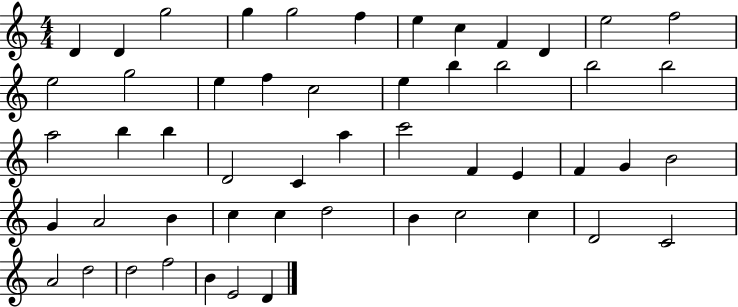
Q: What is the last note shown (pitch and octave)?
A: D4